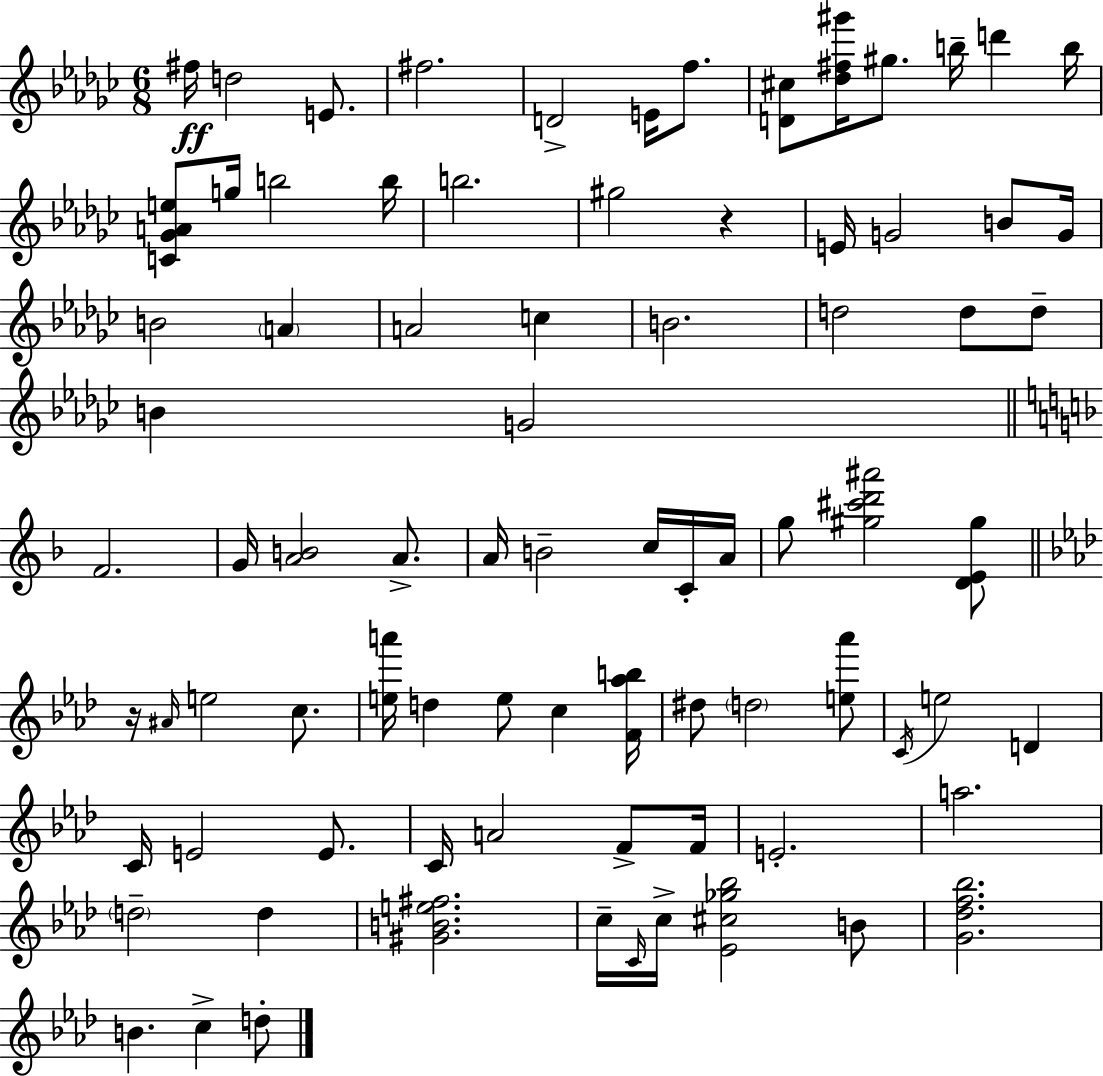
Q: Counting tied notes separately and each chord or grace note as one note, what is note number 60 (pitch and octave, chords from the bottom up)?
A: C4